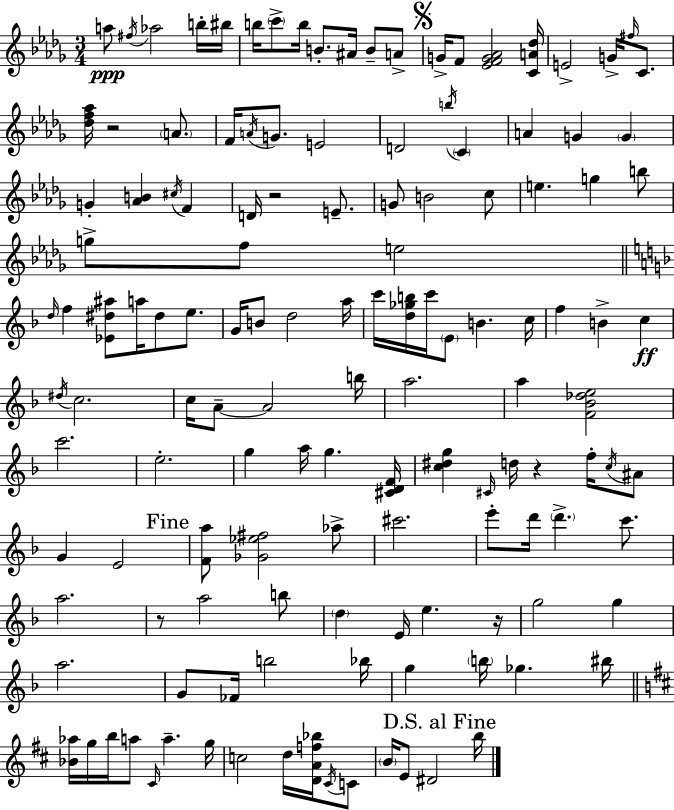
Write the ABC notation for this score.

X:1
T:
M:3/4
L:1/8
K:Bbm
!ppp!=a {/^f/2} _a4 .=b/2 ^b/2 | =b/2 !accent!c' =b/2 .=B3/2 ^A/2 !tenuto!=B !accent!=A !segno!| !accent!=G/2 F [EF=GA]4 [C=Ad]/2 | !accent!=E4 !accent!=G/2 {^f/2} C3/2 |
[dfa]/2 z4 =A3/2 | F/2 {/=A/2} =G3/2 =E4 | =D4 {/=b/2} C2 | =A2 =G2 =G2 |
.=G2 [A=B]2 {/^c/2} F2 | =D/2 z4 !tenuto!=E3/2 | =G =B4 c | =e3 =g2 =b |
!accent!=g f =e4 ||
K:Dm
{d/2} f2 [_E^d^a] =a/2 ^d =e3/2 | G/2 =B d4 a/2 | c'/2 [d_g=b]/2 c'/2 E =B3 c/2 | f2 !accent!=B2 !ff!c2 |
{/^d/2} c6 | c/2 !tenuto!A- A4 =b/2 | a6 | a2 [FB_de]4 |
c'6 | .e6 | g2 a/2 g3 [^CDF]/2 | [c^dg]2 {^C/2} =d/2 z2 .f/2 {/=c/2} ^A |
G2 E4 "^Fine"| [Fa] [_G_e^f]4 !accent!_a | ^c'6 | .e' d'/2 !accent!d'3 c'3/2 |
a6 | z a4 =b | d2 E/2 e3 z/2 | g4 g2 |
a6 | G _F/2 =b4 _b/2 | g2 =b/2 _g3 ^b/2 ||
K:D
[_B_a]/2 g/2 =b/2 =a {C/2} !tenuto!=a3 g/2 | =c4 d/2 [DA=f_b]/2 {/^C/2} =C | B/2 E ^D4 b/2 "^D.S. al Fine"|]